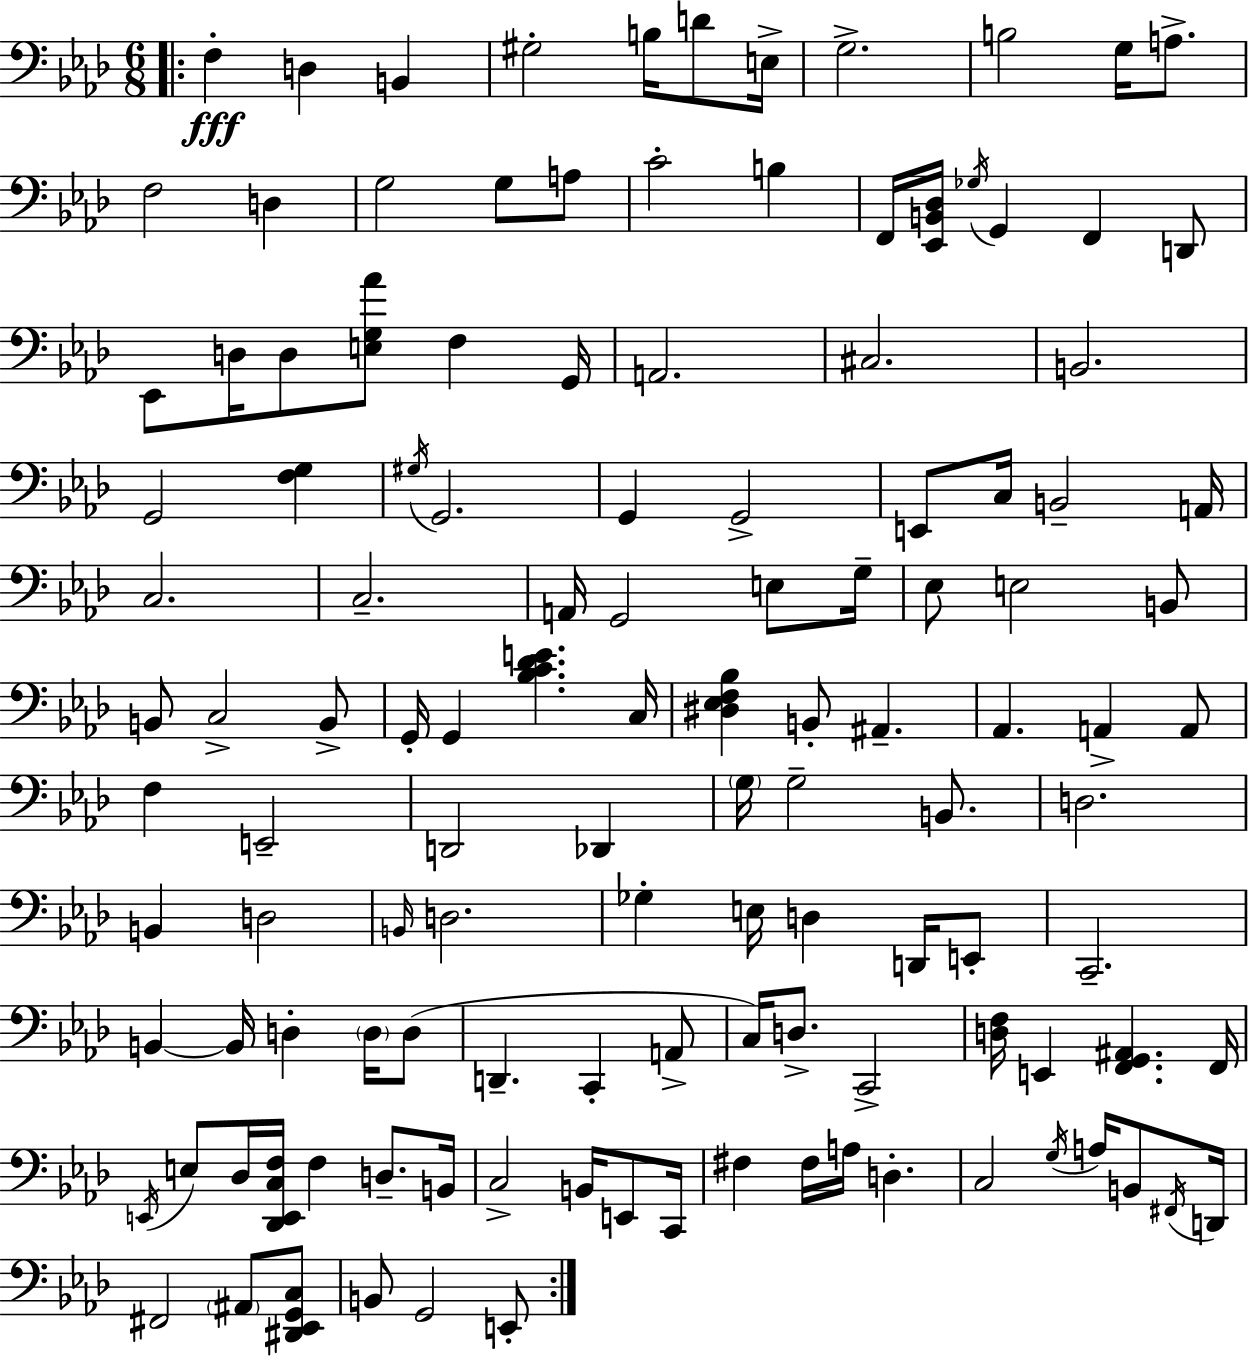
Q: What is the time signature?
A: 6/8